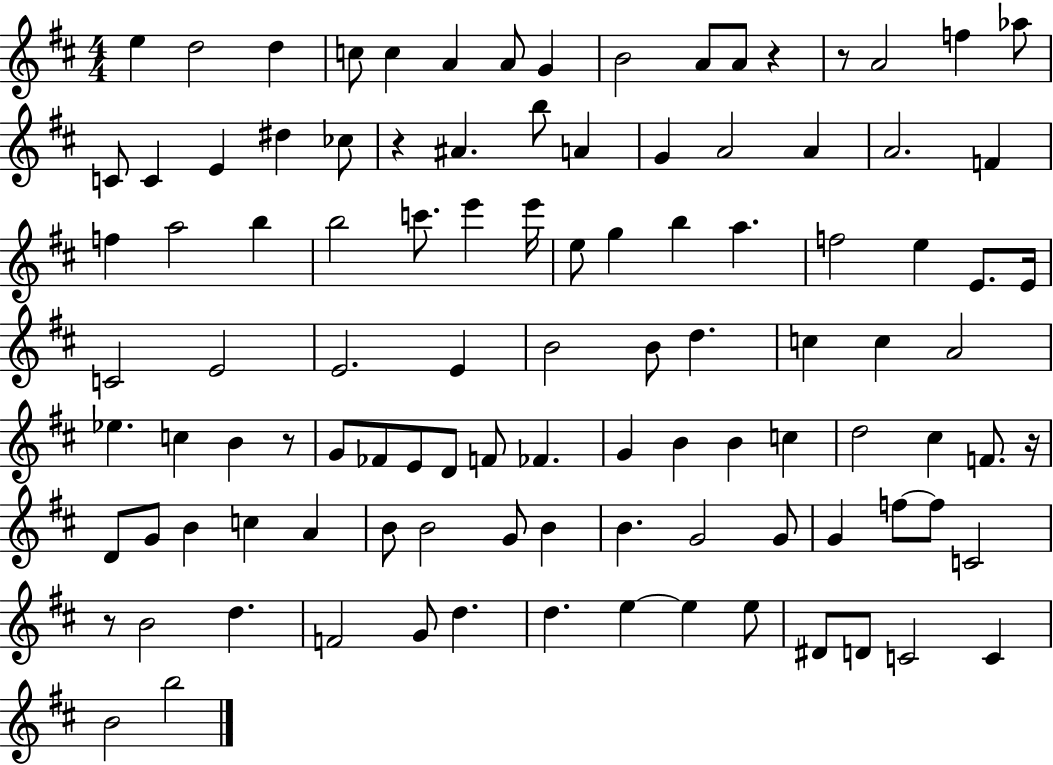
E5/q D5/h D5/q C5/e C5/q A4/q A4/e G4/q B4/h A4/e A4/e R/q R/e A4/h F5/q Ab5/e C4/e C4/q E4/q D#5/q Cb5/e R/q A#4/q. B5/e A4/q G4/q A4/h A4/q A4/h. F4/q F5/q A5/h B5/q B5/h C6/e. E6/q E6/s E5/e G5/q B5/q A5/q. F5/h E5/q E4/e. E4/s C4/h E4/h E4/h. E4/q B4/h B4/e D5/q. C5/q C5/q A4/h Eb5/q. C5/q B4/q R/e G4/e Fb4/e E4/e D4/e F4/e Fb4/q. G4/q B4/q B4/q C5/q D5/h C#5/q F4/e. R/s D4/e G4/e B4/q C5/q A4/q B4/e B4/h G4/e B4/q B4/q. G4/h G4/e G4/q F5/e F5/e C4/h R/e B4/h D5/q. F4/h G4/e D5/q. D5/q. E5/q E5/q E5/e D#4/e D4/e C4/h C4/q B4/h B5/h